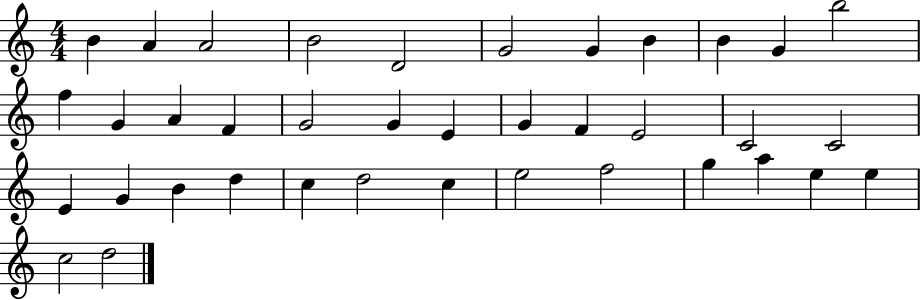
B4/q A4/q A4/h B4/h D4/h G4/h G4/q B4/q B4/q G4/q B5/h F5/q G4/q A4/q F4/q G4/h G4/q E4/q G4/q F4/q E4/h C4/h C4/h E4/q G4/q B4/q D5/q C5/q D5/h C5/q E5/h F5/h G5/q A5/q E5/q E5/q C5/h D5/h